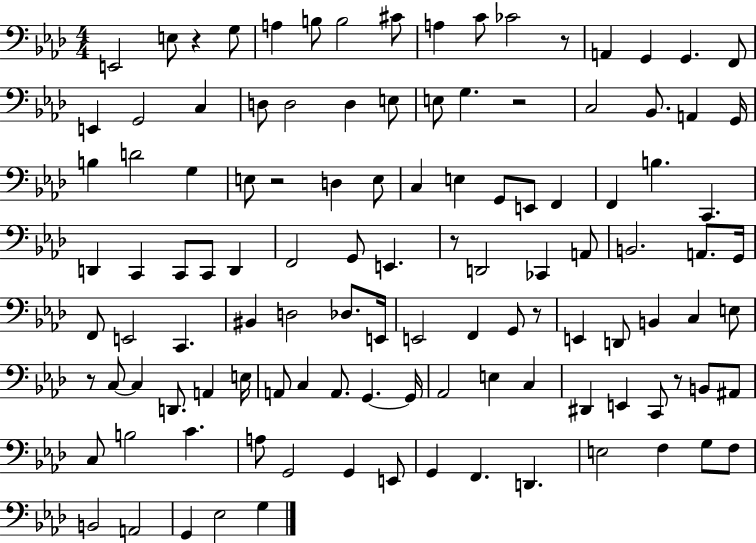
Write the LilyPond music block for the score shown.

{
  \clef bass
  \numericTimeSignature
  \time 4/4
  \key aes \major
  e,2 e8 r4 g8 | a4 b8 b2 cis'8 | a4 c'8 ces'2 r8 | a,4 g,4 g,4. f,8 | \break e,4 g,2 c4 | d8 d2 d4 e8 | e8 g4. r2 | c2 bes,8. a,4 g,16 | \break b4 d'2 g4 | e8 r2 d4 e8 | c4 e4 g,8 e,8 f,4 | f,4 b4. c,4. | \break d,4 c,4 c,8 c,8 d,4 | f,2 g,8 e,4. | r8 d,2 ces,4 a,8 | b,2. a,8. g,16 | \break f,8 e,2 c,4. | bis,4 d2 des8. e,16 | e,2 f,4 g,8 r8 | e,4 d,8 b,4 c4 e8 | \break r8 c8~ c4 d,8. a,4 e16 | a,8 c4 a,8. g,4.~ g,16 | aes,2 e4 c4 | dis,4 e,4 c,8 r8 b,8 ais,8 | \break c8 b2 c'4. | a8 g,2 g,4 e,8 | g,4 f,4. d,4. | e2 f4 g8 f8 | \break b,2 a,2 | g,4 ees2 g4 | \bar "|."
}